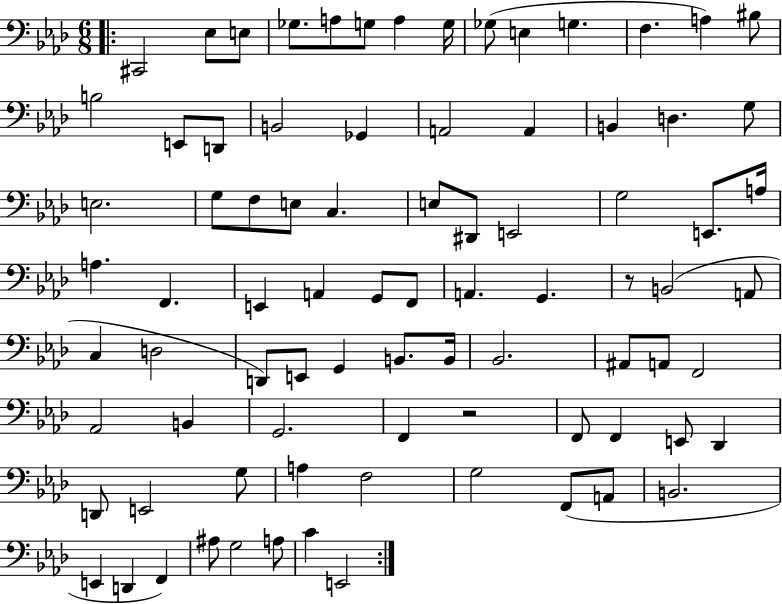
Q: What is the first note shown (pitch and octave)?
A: C#2